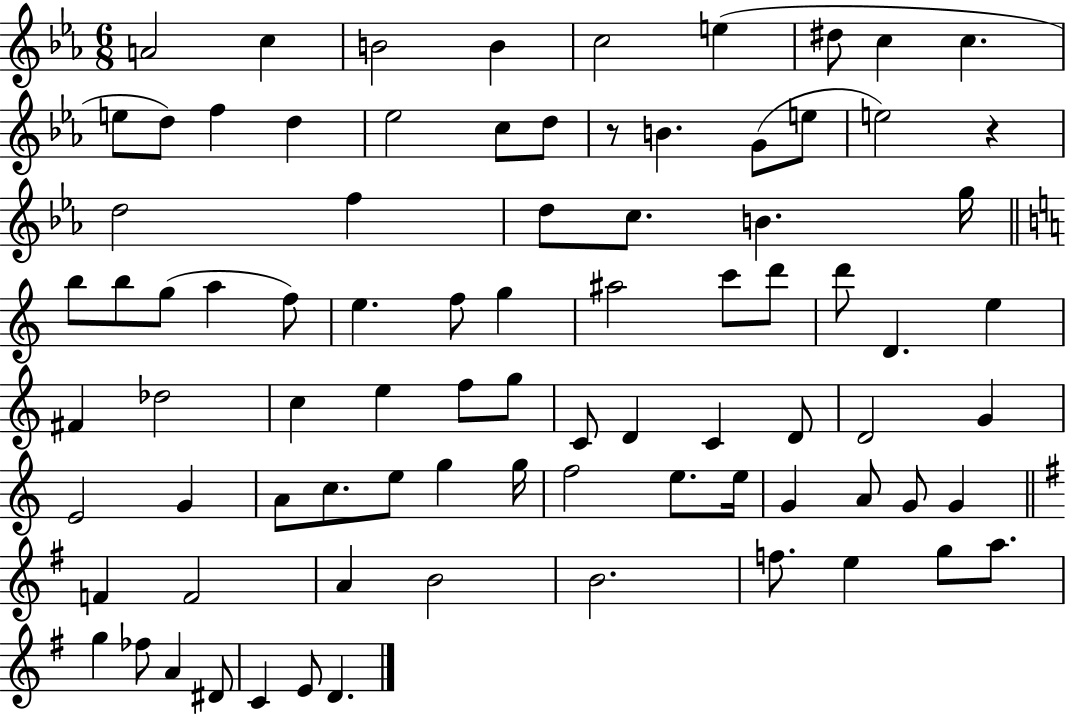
{
  \clef treble
  \numericTimeSignature
  \time 6/8
  \key ees \major
  a'2 c''4 | b'2 b'4 | c''2 e''4( | dis''8 c''4 c''4. | \break e''8 d''8) f''4 d''4 | ees''2 c''8 d''8 | r8 b'4. g'8( e''8 | e''2) r4 | \break d''2 f''4 | d''8 c''8. b'4. g''16 | \bar "||" \break \key c \major b''8 b''8 g''8( a''4 f''8) | e''4. f''8 g''4 | ais''2 c'''8 d'''8 | d'''8 d'4. e''4 | \break fis'4 des''2 | c''4 e''4 f''8 g''8 | c'8 d'4 c'4 d'8 | d'2 g'4 | \break e'2 g'4 | a'8 c''8. e''8 g''4 g''16 | f''2 e''8. e''16 | g'4 a'8 g'8 g'4 | \break \bar "||" \break \key e \minor f'4 f'2 | a'4 b'2 | b'2. | f''8. e''4 g''8 a''8. | \break g''4 fes''8 a'4 dis'8 | c'4 e'8 d'4. | \bar "|."
}